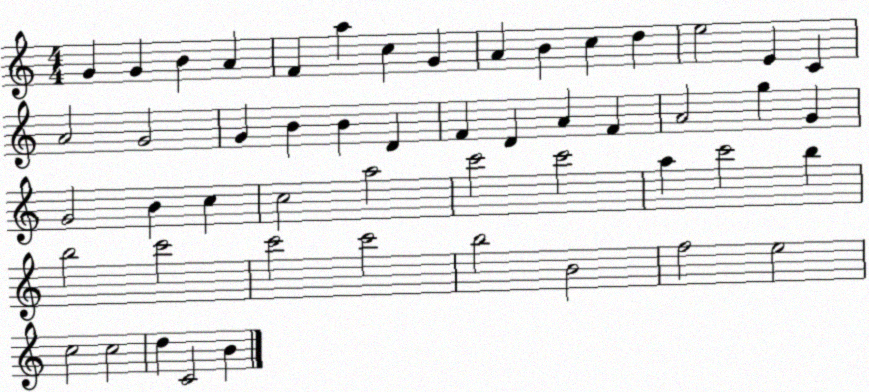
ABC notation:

X:1
T:
M:4/4
L:1/8
K:C
G2 G2 B2 A2 | F2 a2 c2 G2 | A2 B2 c2 d2 | e4 E2 C2 |
A4 G4 | G2 B2 B2 D2 | F2 D2 A2 F2 | A4 g2 G2 |
G4 B2 c2 | c4 a4 | c'4 c'4 | a2 c'4 b2 |
b4 c'4 | c'4 c'4 | b4 B4 | f4 e4 |
c4 c4 | d2 C4 B2 |]